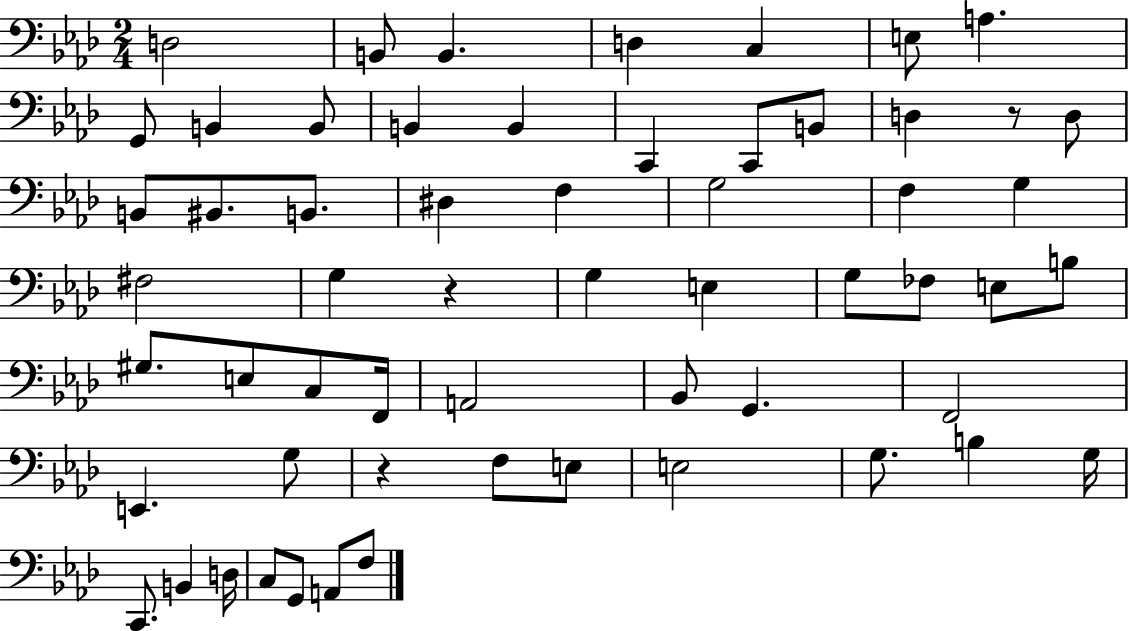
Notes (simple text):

D3/h B2/e B2/q. D3/q C3/q E3/e A3/q. G2/e B2/q B2/e B2/q B2/q C2/q C2/e B2/e D3/q R/e D3/e B2/e B#2/e. B2/e. D#3/q F3/q G3/h F3/q G3/q F#3/h G3/q R/q G3/q E3/q G3/e Fb3/e E3/e B3/e G#3/e. E3/e C3/e F2/s A2/h Bb2/e G2/q. F2/h E2/q. G3/e R/q F3/e E3/e E3/h G3/e. B3/q G3/s C2/e. B2/q D3/s C3/e G2/e A2/e F3/e